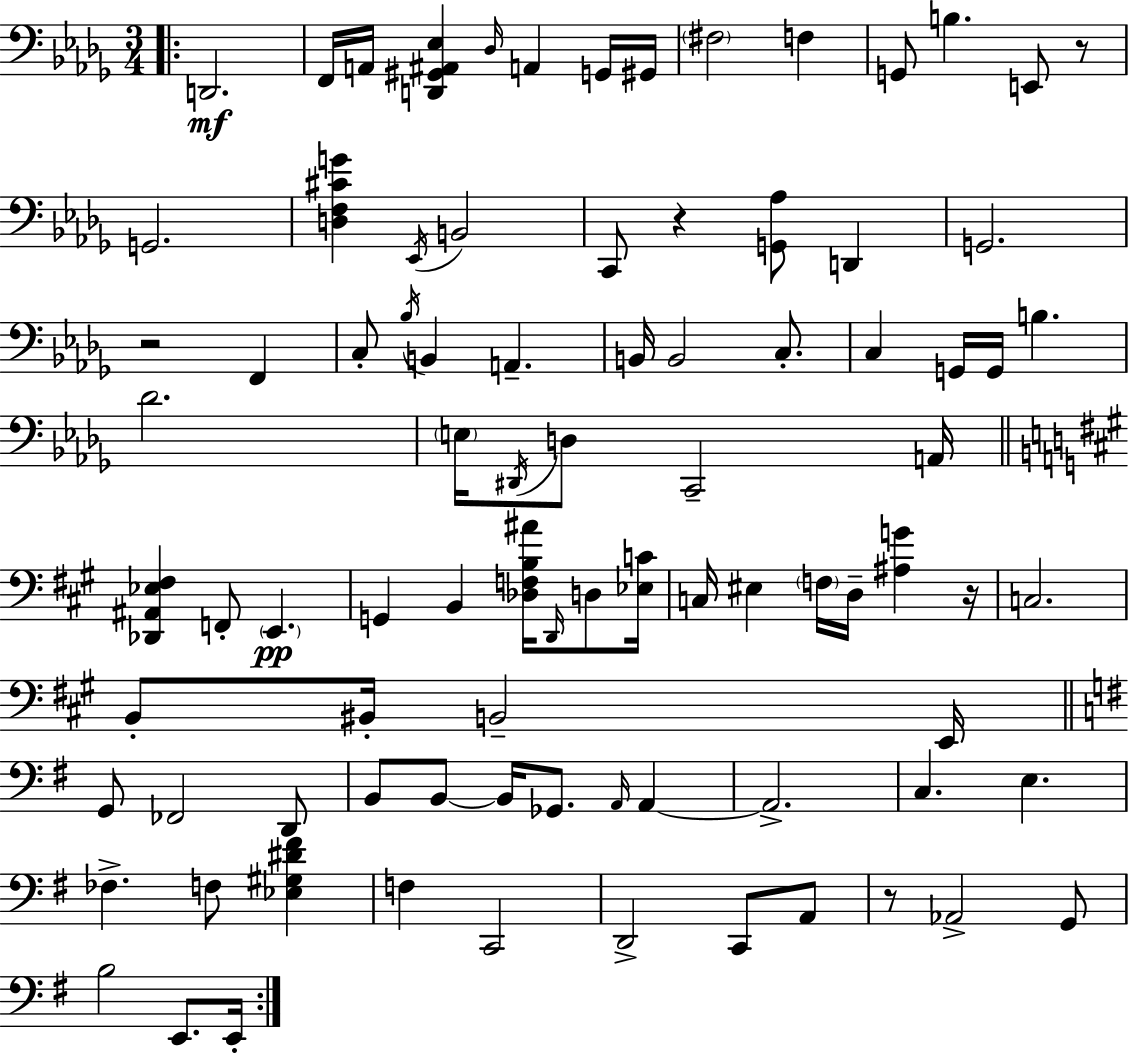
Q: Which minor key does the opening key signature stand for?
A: Bb minor